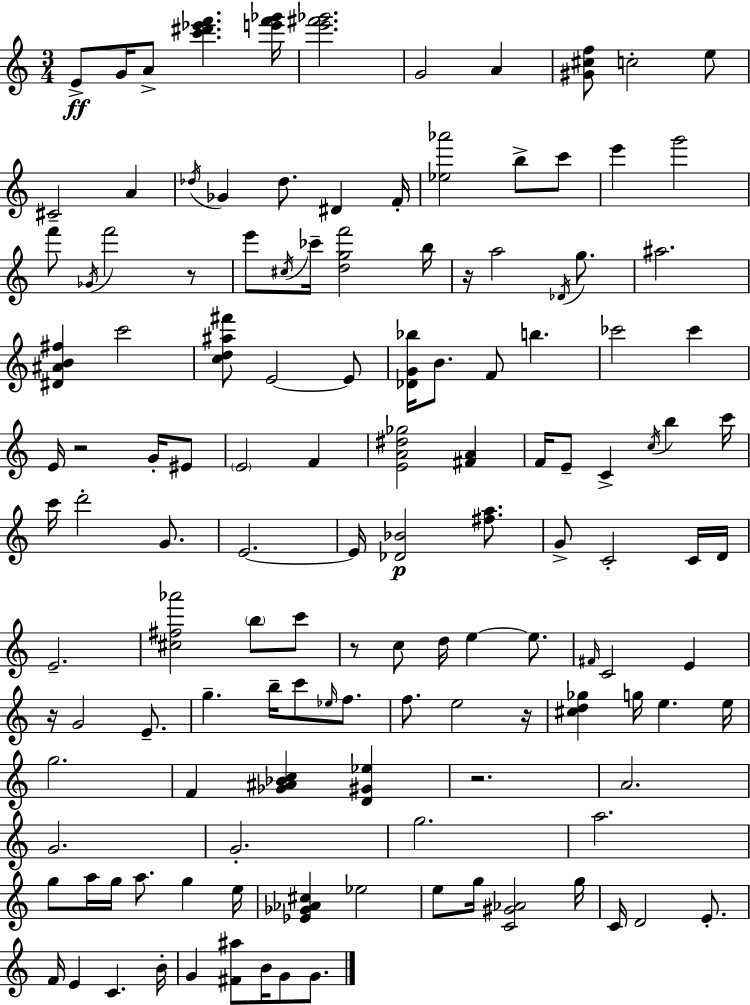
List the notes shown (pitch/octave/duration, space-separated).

E4/e G4/s A4/e [C6,D#6,Eb6,F6]/q. [E6,F6,Gb6]/s [E6,F#6,Gb6]/h. G4/h A4/q [G#4,C#5,F5]/e C5/h E5/e C#4/h A4/q {Db5/s} Gb4/q Db5/e. D#4/q F4/s [Eb5,Ab6]/h B5/e C6/e E6/q G6/h F6/e {Gb4/s} F6/h R/e E6/e {C#5/s} Cb6/s [D5,G5,F6]/h B5/s R/s A5/h {Db4/s} G5/e. A#5/h. [D#4,A#4,B4,F#5]/q C6/h [C5,D5,A#5,F#6]/e E4/h E4/e [Db4,G4,Bb5]/s B4/e. F4/e B5/q. Cb6/h Cb6/q E4/s R/h G4/s E#4/e E4/h F4/q [E4,A4,D#5,Gb5]/h [F#4,A4]/q F4/s E4/e C4/q {C5/s} B5/q C6/s C6/s D6/h G4/e. E4/h. E4/s [Db4,Bb4]/h [F#5,A5]/e. G4/e C4/h C4/s D4/s E4/h. [C#5,F#5,Ab6]/h B5/e C6/e R/e C5/e D5/s E5/q E5/e. {F#4/s} C4/h E4/q R/s G4/h E4/e. G5/q. B5/s C6/e {Eb5/s} F5/e. F5/e. E5/h R/s [C#5,D5,Gb5]/q G5/s E5/q. E5/s G5/h. F4/q [Gb4,A#4,Bb4,C5]/q [D4,G#4,Eb5]/q R/h. A4/h. G4/h. G4/h. G5/h. A5/h. G5/e A5/s G5/s A5/e. G5/q E5/s [Eb4,Gb4,Ab4,C#5]/q Eb5/h E5/e G5/s [C4,G#4,Ab4]/h G5/s C4/s D4/h E4/e. F4/s E4/q C4/q. B4/s G4/q [F#4,A#5]/e B4/s G4/e G4/e.